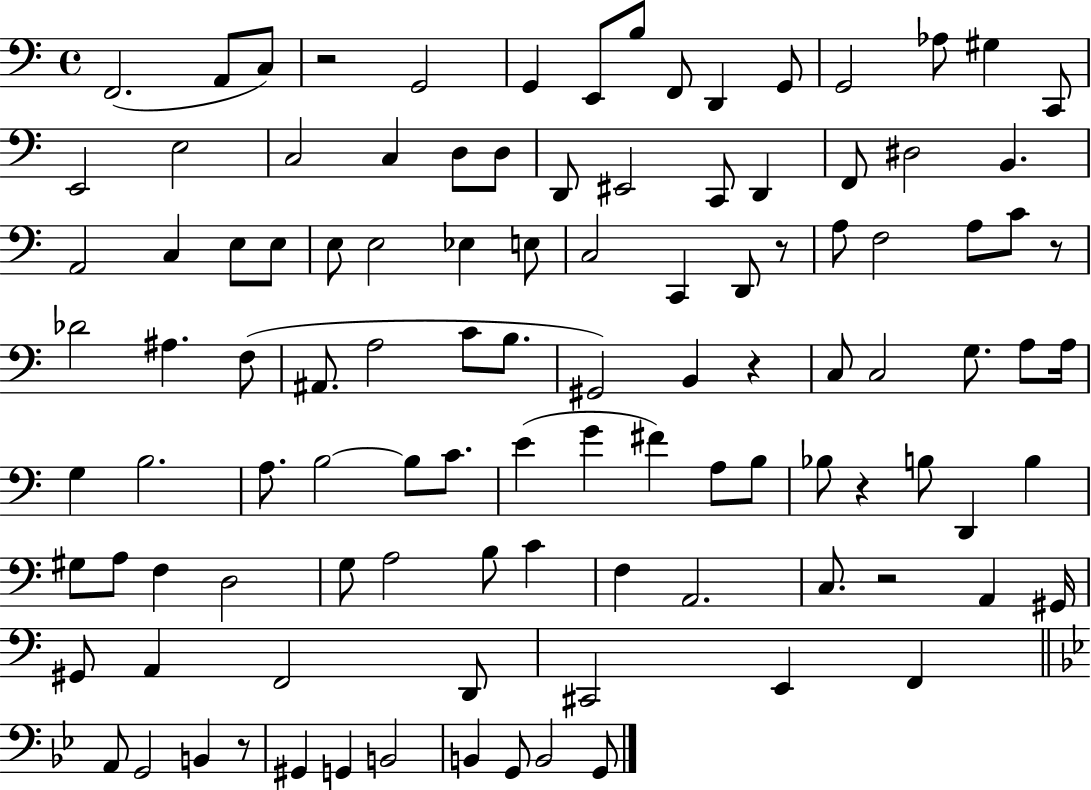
X:1
T:
M:C
L:1/8
K:C clef=bass
(F,,6 A,, C,) | z4 G,,4 | G,,2 E,, B, F,, D,,2 G,, | G,,4 _A, ^G,2 C,, |
E,,4 E,4 | C,4 C,2 D, D, | D,, ^E,,4 C,, D,,2 | F,, ^D,4 B,,3 |
A,,4 C,2 E, E, | E, E,4 _E,2 =E, | C,4 C,,2 D,, z | A, F,4 A, C z |
_D4 ^A,3 (F, | ^A,,3/2 =A,4 C B,3/2 | ^G,,4) B,,2 z2 | C, C,4 G,3/2 A, A,/2 |
G,2 B,6 | A,3/2 B,4- B, C3/2 | (E2 G2 ^F2) A, B, | _B, z2 =B, D,,2 =B,2 |
^G, A, F,2 D,4 | G, A,4 B, C2 | F,2 A,,6 | C,3/2 z4 A,,2 ^G,,/2 |
^G,, A,,2 F,,4 D,, | ^C,,4 E,,2 F,,2 ||
K:Gm clef=bass
A,, G,,4 =B,,2 z | ^G,,2 =G,,2 =B,,4 | =B,,2 G,, =B,,4 G,, |]